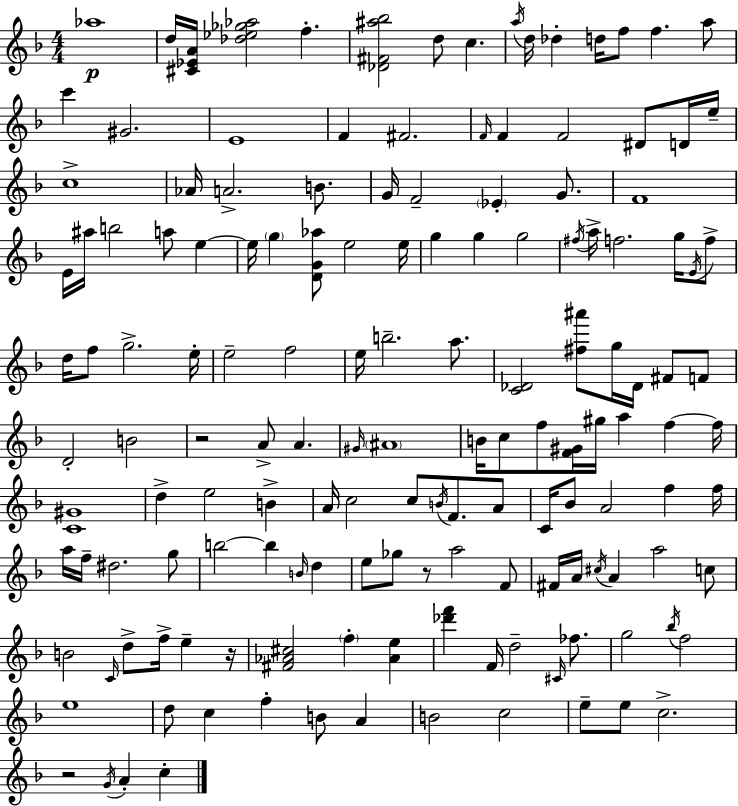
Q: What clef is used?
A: treble